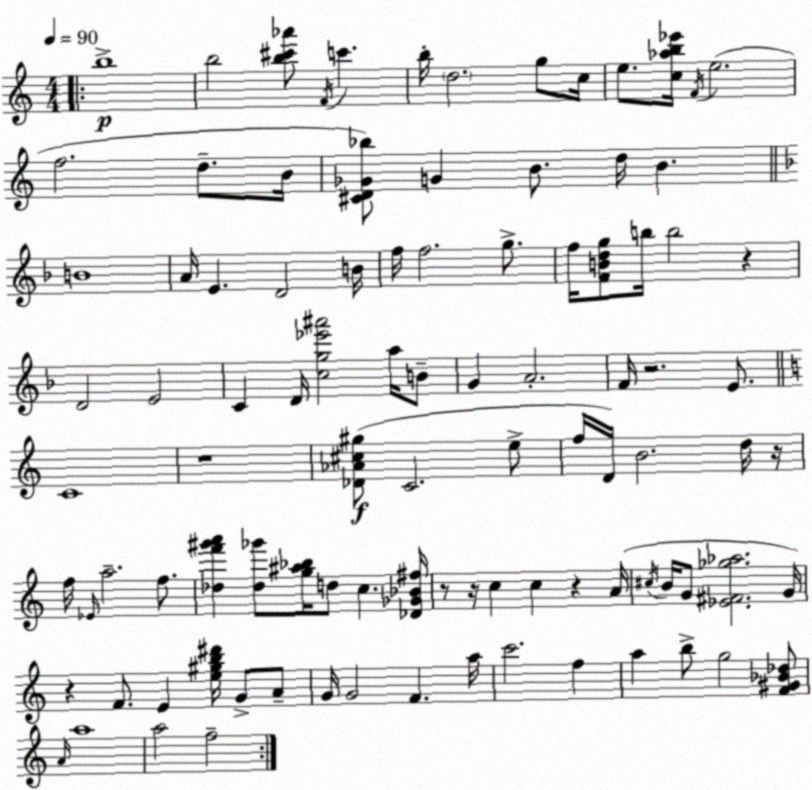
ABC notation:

X:1
T:
M:4/4
L:1/8
Q:1/4=90
K:C
|: !p!!accent!b8 | b4 [b^c'_a'] {/F/2} =c'3 | .b/2 d6 g c/2 | e3/2 [c_ab_e']/2 {/F/2} (=e6 |
f6 !tenuto!d3/2 B/2 | [^CD_G_b]) =G2 =B3/2 d/2 =B3 ||
K:Dm
=B8 | A/2 E3 D4 =B/2 | f/2 f6 !accent!g3/2 | f/2 [F=Bdg] =b/2 =b4 z2 |
D4 E4 | C2 D/2 [cg_e'^a']4 =a/2 !tenuto!=B | G2 .A6 | F/2 z6 E3/2 ||
K:C
C8 | z8 | (!f![_D_A^c^g] =C6 !accent!e | f/2 D/2) B6 d/2 z/2 |
f/2 {_E/2} !tenuto!a6 f3/2 | [_df'^g'a']2 [_d_g'] [=g^a_b]/2 =d c3 [_D_G_B^f]/2 | z z/2 c2 c2 z2 (A/2 | {/^c/2} B/2 G [_E^F_g_a]6 =G/2) |
z2 F3/2 E2 [e^gb^d']/2 !accent!=G !tenuto!A | G/2 G4 F3 a/2 | c'6 f2 | a2 !accent!b g4 [F^G_B_d] |
{A/2} a8 | a4 !tenuto!f4 :|